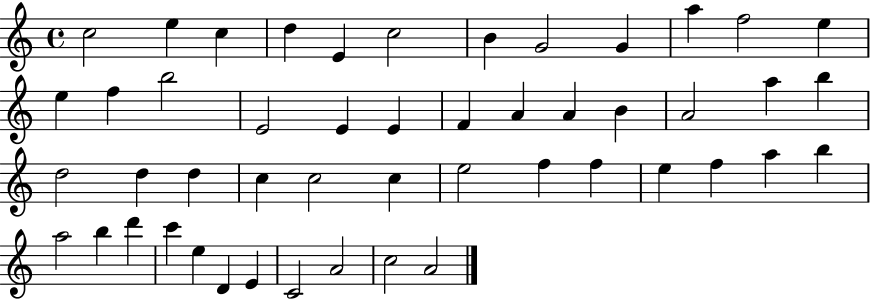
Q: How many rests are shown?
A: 0